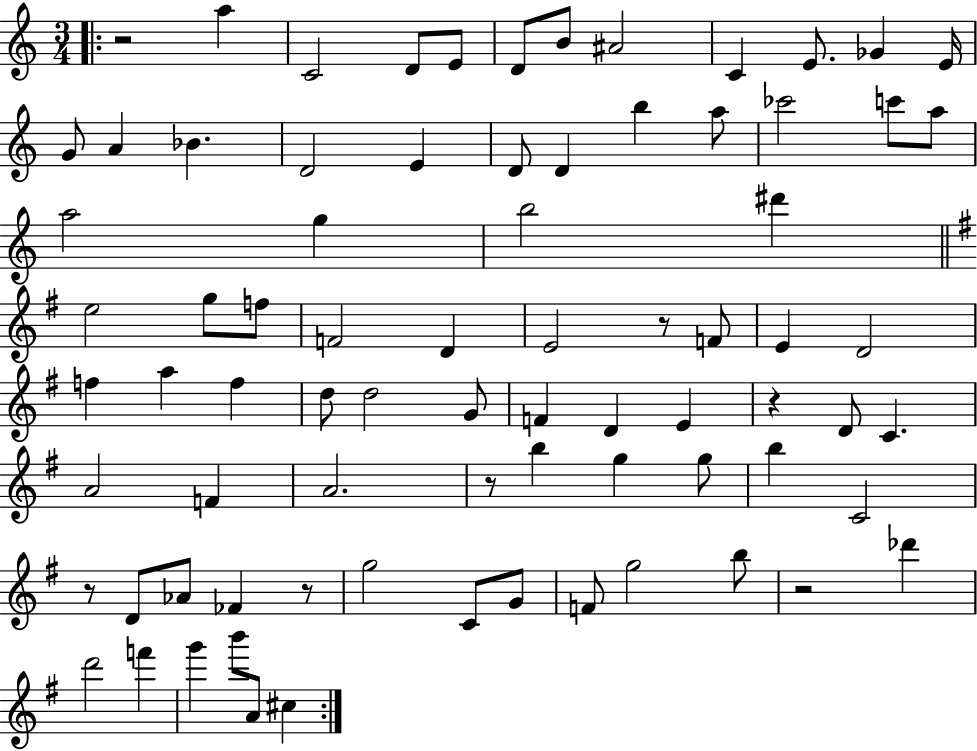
X:1
T:
M:3/4
L:1/8
K:C
|: z4 a2 | C4 D E | D B ^A4 | C2 E3/2 _G2 E/2 |
G A2 _B3 | D4 E2 | D D2 b2 a | _c'4 =c' a |
a4 g2 | b4 ^d'2 ||
K:G
e4 g =f | =F4 D2 | E4 z =F | E2 D4 |
=f2 a2 =f2 | d d4 G | =F2 D2 E2 | z2 D C3 |
A4 =F2 | A6 | z b2 g2 g | b2 C4 |
z D _A _F2 z | g4 C G | =F g4 b | z4 _d'2 |
d'4 =f'2 | g'2 b' A ^c2 :|